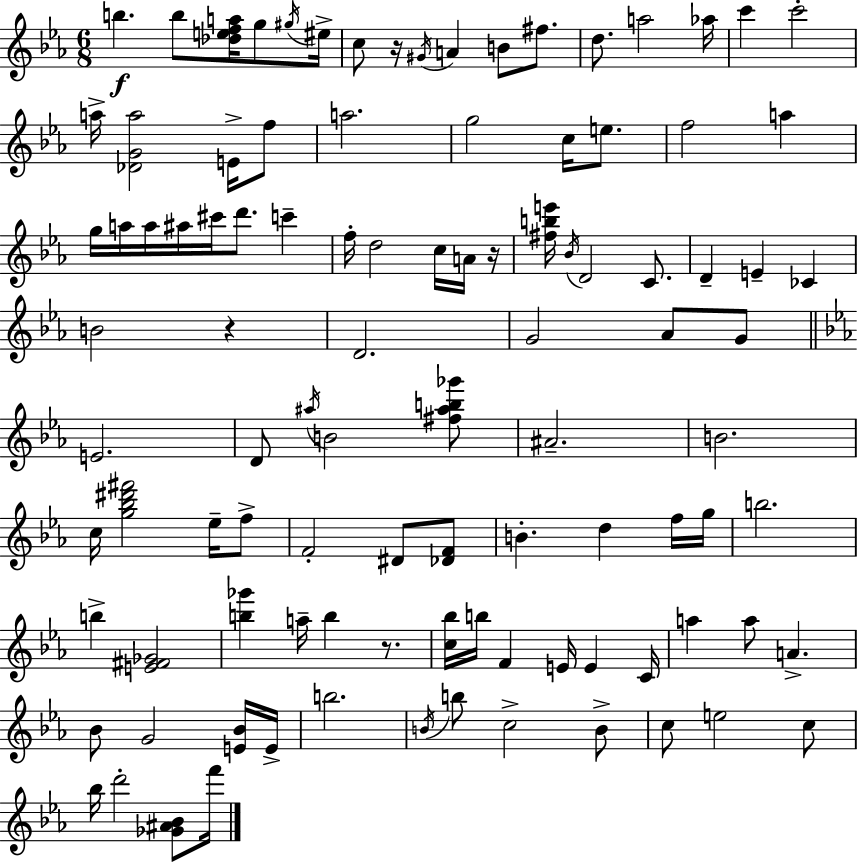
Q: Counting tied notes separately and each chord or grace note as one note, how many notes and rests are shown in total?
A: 102